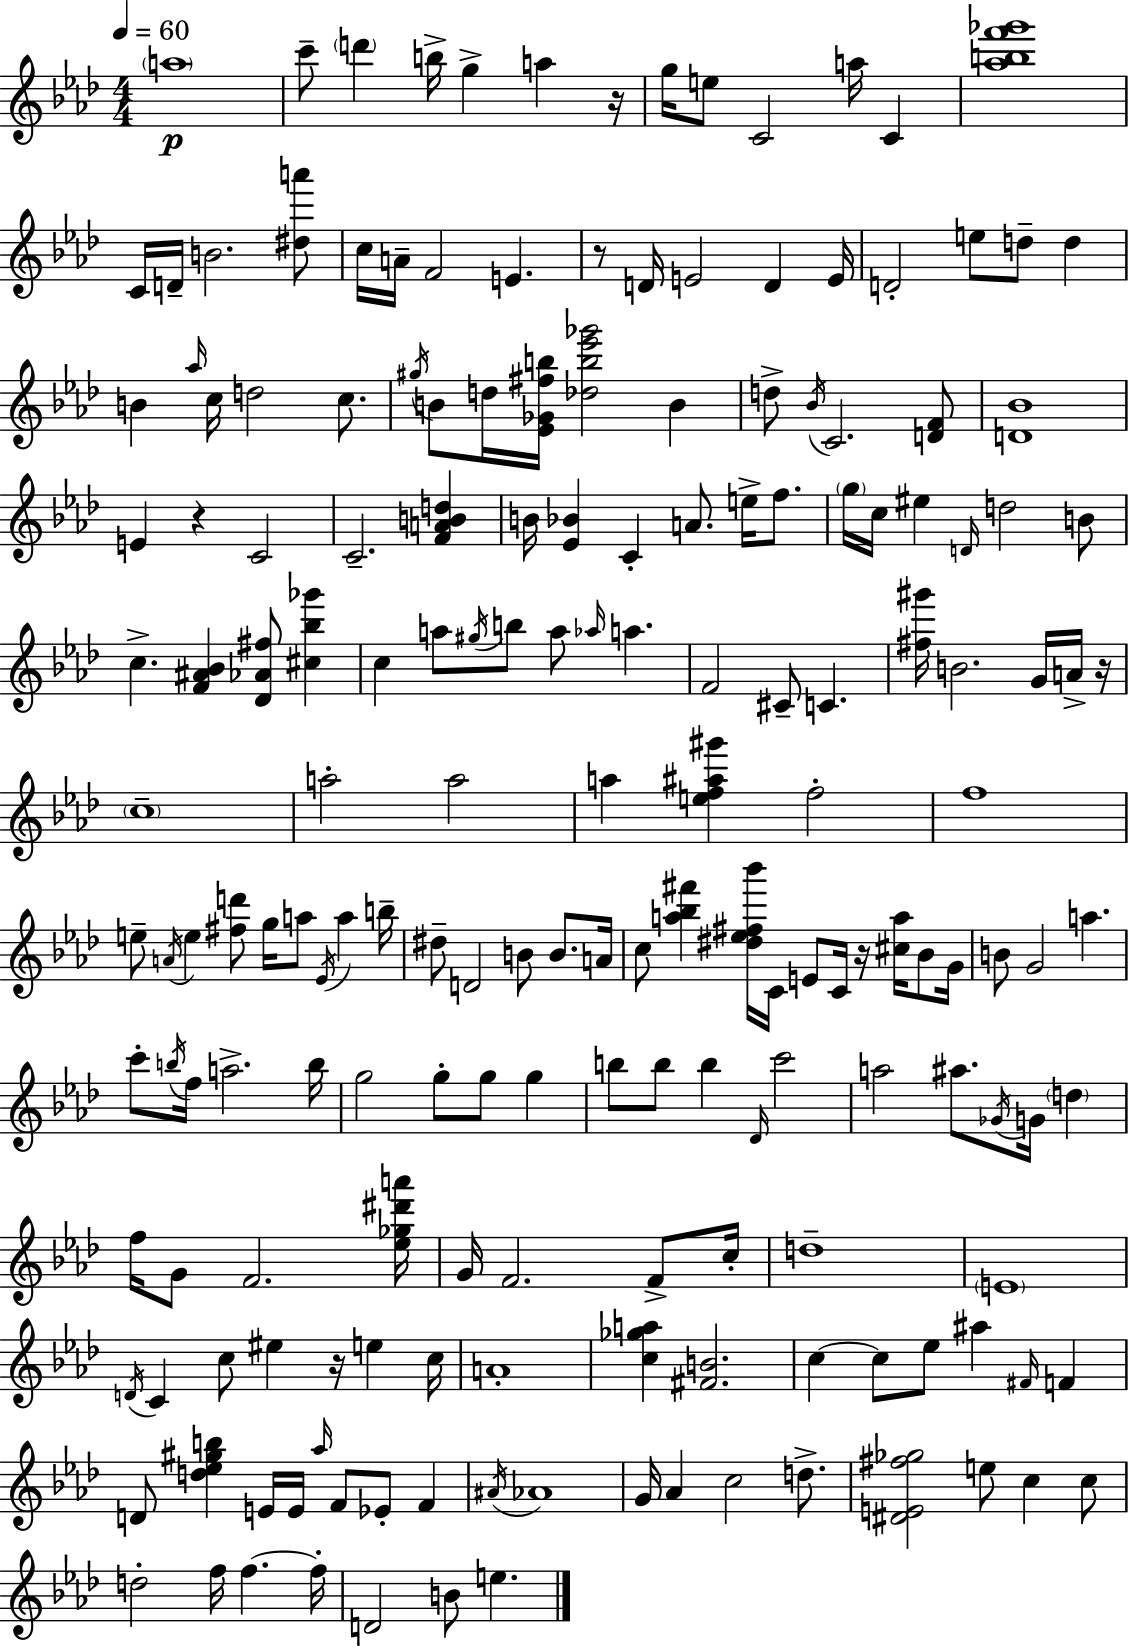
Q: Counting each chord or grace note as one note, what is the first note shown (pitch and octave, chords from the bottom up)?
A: A5